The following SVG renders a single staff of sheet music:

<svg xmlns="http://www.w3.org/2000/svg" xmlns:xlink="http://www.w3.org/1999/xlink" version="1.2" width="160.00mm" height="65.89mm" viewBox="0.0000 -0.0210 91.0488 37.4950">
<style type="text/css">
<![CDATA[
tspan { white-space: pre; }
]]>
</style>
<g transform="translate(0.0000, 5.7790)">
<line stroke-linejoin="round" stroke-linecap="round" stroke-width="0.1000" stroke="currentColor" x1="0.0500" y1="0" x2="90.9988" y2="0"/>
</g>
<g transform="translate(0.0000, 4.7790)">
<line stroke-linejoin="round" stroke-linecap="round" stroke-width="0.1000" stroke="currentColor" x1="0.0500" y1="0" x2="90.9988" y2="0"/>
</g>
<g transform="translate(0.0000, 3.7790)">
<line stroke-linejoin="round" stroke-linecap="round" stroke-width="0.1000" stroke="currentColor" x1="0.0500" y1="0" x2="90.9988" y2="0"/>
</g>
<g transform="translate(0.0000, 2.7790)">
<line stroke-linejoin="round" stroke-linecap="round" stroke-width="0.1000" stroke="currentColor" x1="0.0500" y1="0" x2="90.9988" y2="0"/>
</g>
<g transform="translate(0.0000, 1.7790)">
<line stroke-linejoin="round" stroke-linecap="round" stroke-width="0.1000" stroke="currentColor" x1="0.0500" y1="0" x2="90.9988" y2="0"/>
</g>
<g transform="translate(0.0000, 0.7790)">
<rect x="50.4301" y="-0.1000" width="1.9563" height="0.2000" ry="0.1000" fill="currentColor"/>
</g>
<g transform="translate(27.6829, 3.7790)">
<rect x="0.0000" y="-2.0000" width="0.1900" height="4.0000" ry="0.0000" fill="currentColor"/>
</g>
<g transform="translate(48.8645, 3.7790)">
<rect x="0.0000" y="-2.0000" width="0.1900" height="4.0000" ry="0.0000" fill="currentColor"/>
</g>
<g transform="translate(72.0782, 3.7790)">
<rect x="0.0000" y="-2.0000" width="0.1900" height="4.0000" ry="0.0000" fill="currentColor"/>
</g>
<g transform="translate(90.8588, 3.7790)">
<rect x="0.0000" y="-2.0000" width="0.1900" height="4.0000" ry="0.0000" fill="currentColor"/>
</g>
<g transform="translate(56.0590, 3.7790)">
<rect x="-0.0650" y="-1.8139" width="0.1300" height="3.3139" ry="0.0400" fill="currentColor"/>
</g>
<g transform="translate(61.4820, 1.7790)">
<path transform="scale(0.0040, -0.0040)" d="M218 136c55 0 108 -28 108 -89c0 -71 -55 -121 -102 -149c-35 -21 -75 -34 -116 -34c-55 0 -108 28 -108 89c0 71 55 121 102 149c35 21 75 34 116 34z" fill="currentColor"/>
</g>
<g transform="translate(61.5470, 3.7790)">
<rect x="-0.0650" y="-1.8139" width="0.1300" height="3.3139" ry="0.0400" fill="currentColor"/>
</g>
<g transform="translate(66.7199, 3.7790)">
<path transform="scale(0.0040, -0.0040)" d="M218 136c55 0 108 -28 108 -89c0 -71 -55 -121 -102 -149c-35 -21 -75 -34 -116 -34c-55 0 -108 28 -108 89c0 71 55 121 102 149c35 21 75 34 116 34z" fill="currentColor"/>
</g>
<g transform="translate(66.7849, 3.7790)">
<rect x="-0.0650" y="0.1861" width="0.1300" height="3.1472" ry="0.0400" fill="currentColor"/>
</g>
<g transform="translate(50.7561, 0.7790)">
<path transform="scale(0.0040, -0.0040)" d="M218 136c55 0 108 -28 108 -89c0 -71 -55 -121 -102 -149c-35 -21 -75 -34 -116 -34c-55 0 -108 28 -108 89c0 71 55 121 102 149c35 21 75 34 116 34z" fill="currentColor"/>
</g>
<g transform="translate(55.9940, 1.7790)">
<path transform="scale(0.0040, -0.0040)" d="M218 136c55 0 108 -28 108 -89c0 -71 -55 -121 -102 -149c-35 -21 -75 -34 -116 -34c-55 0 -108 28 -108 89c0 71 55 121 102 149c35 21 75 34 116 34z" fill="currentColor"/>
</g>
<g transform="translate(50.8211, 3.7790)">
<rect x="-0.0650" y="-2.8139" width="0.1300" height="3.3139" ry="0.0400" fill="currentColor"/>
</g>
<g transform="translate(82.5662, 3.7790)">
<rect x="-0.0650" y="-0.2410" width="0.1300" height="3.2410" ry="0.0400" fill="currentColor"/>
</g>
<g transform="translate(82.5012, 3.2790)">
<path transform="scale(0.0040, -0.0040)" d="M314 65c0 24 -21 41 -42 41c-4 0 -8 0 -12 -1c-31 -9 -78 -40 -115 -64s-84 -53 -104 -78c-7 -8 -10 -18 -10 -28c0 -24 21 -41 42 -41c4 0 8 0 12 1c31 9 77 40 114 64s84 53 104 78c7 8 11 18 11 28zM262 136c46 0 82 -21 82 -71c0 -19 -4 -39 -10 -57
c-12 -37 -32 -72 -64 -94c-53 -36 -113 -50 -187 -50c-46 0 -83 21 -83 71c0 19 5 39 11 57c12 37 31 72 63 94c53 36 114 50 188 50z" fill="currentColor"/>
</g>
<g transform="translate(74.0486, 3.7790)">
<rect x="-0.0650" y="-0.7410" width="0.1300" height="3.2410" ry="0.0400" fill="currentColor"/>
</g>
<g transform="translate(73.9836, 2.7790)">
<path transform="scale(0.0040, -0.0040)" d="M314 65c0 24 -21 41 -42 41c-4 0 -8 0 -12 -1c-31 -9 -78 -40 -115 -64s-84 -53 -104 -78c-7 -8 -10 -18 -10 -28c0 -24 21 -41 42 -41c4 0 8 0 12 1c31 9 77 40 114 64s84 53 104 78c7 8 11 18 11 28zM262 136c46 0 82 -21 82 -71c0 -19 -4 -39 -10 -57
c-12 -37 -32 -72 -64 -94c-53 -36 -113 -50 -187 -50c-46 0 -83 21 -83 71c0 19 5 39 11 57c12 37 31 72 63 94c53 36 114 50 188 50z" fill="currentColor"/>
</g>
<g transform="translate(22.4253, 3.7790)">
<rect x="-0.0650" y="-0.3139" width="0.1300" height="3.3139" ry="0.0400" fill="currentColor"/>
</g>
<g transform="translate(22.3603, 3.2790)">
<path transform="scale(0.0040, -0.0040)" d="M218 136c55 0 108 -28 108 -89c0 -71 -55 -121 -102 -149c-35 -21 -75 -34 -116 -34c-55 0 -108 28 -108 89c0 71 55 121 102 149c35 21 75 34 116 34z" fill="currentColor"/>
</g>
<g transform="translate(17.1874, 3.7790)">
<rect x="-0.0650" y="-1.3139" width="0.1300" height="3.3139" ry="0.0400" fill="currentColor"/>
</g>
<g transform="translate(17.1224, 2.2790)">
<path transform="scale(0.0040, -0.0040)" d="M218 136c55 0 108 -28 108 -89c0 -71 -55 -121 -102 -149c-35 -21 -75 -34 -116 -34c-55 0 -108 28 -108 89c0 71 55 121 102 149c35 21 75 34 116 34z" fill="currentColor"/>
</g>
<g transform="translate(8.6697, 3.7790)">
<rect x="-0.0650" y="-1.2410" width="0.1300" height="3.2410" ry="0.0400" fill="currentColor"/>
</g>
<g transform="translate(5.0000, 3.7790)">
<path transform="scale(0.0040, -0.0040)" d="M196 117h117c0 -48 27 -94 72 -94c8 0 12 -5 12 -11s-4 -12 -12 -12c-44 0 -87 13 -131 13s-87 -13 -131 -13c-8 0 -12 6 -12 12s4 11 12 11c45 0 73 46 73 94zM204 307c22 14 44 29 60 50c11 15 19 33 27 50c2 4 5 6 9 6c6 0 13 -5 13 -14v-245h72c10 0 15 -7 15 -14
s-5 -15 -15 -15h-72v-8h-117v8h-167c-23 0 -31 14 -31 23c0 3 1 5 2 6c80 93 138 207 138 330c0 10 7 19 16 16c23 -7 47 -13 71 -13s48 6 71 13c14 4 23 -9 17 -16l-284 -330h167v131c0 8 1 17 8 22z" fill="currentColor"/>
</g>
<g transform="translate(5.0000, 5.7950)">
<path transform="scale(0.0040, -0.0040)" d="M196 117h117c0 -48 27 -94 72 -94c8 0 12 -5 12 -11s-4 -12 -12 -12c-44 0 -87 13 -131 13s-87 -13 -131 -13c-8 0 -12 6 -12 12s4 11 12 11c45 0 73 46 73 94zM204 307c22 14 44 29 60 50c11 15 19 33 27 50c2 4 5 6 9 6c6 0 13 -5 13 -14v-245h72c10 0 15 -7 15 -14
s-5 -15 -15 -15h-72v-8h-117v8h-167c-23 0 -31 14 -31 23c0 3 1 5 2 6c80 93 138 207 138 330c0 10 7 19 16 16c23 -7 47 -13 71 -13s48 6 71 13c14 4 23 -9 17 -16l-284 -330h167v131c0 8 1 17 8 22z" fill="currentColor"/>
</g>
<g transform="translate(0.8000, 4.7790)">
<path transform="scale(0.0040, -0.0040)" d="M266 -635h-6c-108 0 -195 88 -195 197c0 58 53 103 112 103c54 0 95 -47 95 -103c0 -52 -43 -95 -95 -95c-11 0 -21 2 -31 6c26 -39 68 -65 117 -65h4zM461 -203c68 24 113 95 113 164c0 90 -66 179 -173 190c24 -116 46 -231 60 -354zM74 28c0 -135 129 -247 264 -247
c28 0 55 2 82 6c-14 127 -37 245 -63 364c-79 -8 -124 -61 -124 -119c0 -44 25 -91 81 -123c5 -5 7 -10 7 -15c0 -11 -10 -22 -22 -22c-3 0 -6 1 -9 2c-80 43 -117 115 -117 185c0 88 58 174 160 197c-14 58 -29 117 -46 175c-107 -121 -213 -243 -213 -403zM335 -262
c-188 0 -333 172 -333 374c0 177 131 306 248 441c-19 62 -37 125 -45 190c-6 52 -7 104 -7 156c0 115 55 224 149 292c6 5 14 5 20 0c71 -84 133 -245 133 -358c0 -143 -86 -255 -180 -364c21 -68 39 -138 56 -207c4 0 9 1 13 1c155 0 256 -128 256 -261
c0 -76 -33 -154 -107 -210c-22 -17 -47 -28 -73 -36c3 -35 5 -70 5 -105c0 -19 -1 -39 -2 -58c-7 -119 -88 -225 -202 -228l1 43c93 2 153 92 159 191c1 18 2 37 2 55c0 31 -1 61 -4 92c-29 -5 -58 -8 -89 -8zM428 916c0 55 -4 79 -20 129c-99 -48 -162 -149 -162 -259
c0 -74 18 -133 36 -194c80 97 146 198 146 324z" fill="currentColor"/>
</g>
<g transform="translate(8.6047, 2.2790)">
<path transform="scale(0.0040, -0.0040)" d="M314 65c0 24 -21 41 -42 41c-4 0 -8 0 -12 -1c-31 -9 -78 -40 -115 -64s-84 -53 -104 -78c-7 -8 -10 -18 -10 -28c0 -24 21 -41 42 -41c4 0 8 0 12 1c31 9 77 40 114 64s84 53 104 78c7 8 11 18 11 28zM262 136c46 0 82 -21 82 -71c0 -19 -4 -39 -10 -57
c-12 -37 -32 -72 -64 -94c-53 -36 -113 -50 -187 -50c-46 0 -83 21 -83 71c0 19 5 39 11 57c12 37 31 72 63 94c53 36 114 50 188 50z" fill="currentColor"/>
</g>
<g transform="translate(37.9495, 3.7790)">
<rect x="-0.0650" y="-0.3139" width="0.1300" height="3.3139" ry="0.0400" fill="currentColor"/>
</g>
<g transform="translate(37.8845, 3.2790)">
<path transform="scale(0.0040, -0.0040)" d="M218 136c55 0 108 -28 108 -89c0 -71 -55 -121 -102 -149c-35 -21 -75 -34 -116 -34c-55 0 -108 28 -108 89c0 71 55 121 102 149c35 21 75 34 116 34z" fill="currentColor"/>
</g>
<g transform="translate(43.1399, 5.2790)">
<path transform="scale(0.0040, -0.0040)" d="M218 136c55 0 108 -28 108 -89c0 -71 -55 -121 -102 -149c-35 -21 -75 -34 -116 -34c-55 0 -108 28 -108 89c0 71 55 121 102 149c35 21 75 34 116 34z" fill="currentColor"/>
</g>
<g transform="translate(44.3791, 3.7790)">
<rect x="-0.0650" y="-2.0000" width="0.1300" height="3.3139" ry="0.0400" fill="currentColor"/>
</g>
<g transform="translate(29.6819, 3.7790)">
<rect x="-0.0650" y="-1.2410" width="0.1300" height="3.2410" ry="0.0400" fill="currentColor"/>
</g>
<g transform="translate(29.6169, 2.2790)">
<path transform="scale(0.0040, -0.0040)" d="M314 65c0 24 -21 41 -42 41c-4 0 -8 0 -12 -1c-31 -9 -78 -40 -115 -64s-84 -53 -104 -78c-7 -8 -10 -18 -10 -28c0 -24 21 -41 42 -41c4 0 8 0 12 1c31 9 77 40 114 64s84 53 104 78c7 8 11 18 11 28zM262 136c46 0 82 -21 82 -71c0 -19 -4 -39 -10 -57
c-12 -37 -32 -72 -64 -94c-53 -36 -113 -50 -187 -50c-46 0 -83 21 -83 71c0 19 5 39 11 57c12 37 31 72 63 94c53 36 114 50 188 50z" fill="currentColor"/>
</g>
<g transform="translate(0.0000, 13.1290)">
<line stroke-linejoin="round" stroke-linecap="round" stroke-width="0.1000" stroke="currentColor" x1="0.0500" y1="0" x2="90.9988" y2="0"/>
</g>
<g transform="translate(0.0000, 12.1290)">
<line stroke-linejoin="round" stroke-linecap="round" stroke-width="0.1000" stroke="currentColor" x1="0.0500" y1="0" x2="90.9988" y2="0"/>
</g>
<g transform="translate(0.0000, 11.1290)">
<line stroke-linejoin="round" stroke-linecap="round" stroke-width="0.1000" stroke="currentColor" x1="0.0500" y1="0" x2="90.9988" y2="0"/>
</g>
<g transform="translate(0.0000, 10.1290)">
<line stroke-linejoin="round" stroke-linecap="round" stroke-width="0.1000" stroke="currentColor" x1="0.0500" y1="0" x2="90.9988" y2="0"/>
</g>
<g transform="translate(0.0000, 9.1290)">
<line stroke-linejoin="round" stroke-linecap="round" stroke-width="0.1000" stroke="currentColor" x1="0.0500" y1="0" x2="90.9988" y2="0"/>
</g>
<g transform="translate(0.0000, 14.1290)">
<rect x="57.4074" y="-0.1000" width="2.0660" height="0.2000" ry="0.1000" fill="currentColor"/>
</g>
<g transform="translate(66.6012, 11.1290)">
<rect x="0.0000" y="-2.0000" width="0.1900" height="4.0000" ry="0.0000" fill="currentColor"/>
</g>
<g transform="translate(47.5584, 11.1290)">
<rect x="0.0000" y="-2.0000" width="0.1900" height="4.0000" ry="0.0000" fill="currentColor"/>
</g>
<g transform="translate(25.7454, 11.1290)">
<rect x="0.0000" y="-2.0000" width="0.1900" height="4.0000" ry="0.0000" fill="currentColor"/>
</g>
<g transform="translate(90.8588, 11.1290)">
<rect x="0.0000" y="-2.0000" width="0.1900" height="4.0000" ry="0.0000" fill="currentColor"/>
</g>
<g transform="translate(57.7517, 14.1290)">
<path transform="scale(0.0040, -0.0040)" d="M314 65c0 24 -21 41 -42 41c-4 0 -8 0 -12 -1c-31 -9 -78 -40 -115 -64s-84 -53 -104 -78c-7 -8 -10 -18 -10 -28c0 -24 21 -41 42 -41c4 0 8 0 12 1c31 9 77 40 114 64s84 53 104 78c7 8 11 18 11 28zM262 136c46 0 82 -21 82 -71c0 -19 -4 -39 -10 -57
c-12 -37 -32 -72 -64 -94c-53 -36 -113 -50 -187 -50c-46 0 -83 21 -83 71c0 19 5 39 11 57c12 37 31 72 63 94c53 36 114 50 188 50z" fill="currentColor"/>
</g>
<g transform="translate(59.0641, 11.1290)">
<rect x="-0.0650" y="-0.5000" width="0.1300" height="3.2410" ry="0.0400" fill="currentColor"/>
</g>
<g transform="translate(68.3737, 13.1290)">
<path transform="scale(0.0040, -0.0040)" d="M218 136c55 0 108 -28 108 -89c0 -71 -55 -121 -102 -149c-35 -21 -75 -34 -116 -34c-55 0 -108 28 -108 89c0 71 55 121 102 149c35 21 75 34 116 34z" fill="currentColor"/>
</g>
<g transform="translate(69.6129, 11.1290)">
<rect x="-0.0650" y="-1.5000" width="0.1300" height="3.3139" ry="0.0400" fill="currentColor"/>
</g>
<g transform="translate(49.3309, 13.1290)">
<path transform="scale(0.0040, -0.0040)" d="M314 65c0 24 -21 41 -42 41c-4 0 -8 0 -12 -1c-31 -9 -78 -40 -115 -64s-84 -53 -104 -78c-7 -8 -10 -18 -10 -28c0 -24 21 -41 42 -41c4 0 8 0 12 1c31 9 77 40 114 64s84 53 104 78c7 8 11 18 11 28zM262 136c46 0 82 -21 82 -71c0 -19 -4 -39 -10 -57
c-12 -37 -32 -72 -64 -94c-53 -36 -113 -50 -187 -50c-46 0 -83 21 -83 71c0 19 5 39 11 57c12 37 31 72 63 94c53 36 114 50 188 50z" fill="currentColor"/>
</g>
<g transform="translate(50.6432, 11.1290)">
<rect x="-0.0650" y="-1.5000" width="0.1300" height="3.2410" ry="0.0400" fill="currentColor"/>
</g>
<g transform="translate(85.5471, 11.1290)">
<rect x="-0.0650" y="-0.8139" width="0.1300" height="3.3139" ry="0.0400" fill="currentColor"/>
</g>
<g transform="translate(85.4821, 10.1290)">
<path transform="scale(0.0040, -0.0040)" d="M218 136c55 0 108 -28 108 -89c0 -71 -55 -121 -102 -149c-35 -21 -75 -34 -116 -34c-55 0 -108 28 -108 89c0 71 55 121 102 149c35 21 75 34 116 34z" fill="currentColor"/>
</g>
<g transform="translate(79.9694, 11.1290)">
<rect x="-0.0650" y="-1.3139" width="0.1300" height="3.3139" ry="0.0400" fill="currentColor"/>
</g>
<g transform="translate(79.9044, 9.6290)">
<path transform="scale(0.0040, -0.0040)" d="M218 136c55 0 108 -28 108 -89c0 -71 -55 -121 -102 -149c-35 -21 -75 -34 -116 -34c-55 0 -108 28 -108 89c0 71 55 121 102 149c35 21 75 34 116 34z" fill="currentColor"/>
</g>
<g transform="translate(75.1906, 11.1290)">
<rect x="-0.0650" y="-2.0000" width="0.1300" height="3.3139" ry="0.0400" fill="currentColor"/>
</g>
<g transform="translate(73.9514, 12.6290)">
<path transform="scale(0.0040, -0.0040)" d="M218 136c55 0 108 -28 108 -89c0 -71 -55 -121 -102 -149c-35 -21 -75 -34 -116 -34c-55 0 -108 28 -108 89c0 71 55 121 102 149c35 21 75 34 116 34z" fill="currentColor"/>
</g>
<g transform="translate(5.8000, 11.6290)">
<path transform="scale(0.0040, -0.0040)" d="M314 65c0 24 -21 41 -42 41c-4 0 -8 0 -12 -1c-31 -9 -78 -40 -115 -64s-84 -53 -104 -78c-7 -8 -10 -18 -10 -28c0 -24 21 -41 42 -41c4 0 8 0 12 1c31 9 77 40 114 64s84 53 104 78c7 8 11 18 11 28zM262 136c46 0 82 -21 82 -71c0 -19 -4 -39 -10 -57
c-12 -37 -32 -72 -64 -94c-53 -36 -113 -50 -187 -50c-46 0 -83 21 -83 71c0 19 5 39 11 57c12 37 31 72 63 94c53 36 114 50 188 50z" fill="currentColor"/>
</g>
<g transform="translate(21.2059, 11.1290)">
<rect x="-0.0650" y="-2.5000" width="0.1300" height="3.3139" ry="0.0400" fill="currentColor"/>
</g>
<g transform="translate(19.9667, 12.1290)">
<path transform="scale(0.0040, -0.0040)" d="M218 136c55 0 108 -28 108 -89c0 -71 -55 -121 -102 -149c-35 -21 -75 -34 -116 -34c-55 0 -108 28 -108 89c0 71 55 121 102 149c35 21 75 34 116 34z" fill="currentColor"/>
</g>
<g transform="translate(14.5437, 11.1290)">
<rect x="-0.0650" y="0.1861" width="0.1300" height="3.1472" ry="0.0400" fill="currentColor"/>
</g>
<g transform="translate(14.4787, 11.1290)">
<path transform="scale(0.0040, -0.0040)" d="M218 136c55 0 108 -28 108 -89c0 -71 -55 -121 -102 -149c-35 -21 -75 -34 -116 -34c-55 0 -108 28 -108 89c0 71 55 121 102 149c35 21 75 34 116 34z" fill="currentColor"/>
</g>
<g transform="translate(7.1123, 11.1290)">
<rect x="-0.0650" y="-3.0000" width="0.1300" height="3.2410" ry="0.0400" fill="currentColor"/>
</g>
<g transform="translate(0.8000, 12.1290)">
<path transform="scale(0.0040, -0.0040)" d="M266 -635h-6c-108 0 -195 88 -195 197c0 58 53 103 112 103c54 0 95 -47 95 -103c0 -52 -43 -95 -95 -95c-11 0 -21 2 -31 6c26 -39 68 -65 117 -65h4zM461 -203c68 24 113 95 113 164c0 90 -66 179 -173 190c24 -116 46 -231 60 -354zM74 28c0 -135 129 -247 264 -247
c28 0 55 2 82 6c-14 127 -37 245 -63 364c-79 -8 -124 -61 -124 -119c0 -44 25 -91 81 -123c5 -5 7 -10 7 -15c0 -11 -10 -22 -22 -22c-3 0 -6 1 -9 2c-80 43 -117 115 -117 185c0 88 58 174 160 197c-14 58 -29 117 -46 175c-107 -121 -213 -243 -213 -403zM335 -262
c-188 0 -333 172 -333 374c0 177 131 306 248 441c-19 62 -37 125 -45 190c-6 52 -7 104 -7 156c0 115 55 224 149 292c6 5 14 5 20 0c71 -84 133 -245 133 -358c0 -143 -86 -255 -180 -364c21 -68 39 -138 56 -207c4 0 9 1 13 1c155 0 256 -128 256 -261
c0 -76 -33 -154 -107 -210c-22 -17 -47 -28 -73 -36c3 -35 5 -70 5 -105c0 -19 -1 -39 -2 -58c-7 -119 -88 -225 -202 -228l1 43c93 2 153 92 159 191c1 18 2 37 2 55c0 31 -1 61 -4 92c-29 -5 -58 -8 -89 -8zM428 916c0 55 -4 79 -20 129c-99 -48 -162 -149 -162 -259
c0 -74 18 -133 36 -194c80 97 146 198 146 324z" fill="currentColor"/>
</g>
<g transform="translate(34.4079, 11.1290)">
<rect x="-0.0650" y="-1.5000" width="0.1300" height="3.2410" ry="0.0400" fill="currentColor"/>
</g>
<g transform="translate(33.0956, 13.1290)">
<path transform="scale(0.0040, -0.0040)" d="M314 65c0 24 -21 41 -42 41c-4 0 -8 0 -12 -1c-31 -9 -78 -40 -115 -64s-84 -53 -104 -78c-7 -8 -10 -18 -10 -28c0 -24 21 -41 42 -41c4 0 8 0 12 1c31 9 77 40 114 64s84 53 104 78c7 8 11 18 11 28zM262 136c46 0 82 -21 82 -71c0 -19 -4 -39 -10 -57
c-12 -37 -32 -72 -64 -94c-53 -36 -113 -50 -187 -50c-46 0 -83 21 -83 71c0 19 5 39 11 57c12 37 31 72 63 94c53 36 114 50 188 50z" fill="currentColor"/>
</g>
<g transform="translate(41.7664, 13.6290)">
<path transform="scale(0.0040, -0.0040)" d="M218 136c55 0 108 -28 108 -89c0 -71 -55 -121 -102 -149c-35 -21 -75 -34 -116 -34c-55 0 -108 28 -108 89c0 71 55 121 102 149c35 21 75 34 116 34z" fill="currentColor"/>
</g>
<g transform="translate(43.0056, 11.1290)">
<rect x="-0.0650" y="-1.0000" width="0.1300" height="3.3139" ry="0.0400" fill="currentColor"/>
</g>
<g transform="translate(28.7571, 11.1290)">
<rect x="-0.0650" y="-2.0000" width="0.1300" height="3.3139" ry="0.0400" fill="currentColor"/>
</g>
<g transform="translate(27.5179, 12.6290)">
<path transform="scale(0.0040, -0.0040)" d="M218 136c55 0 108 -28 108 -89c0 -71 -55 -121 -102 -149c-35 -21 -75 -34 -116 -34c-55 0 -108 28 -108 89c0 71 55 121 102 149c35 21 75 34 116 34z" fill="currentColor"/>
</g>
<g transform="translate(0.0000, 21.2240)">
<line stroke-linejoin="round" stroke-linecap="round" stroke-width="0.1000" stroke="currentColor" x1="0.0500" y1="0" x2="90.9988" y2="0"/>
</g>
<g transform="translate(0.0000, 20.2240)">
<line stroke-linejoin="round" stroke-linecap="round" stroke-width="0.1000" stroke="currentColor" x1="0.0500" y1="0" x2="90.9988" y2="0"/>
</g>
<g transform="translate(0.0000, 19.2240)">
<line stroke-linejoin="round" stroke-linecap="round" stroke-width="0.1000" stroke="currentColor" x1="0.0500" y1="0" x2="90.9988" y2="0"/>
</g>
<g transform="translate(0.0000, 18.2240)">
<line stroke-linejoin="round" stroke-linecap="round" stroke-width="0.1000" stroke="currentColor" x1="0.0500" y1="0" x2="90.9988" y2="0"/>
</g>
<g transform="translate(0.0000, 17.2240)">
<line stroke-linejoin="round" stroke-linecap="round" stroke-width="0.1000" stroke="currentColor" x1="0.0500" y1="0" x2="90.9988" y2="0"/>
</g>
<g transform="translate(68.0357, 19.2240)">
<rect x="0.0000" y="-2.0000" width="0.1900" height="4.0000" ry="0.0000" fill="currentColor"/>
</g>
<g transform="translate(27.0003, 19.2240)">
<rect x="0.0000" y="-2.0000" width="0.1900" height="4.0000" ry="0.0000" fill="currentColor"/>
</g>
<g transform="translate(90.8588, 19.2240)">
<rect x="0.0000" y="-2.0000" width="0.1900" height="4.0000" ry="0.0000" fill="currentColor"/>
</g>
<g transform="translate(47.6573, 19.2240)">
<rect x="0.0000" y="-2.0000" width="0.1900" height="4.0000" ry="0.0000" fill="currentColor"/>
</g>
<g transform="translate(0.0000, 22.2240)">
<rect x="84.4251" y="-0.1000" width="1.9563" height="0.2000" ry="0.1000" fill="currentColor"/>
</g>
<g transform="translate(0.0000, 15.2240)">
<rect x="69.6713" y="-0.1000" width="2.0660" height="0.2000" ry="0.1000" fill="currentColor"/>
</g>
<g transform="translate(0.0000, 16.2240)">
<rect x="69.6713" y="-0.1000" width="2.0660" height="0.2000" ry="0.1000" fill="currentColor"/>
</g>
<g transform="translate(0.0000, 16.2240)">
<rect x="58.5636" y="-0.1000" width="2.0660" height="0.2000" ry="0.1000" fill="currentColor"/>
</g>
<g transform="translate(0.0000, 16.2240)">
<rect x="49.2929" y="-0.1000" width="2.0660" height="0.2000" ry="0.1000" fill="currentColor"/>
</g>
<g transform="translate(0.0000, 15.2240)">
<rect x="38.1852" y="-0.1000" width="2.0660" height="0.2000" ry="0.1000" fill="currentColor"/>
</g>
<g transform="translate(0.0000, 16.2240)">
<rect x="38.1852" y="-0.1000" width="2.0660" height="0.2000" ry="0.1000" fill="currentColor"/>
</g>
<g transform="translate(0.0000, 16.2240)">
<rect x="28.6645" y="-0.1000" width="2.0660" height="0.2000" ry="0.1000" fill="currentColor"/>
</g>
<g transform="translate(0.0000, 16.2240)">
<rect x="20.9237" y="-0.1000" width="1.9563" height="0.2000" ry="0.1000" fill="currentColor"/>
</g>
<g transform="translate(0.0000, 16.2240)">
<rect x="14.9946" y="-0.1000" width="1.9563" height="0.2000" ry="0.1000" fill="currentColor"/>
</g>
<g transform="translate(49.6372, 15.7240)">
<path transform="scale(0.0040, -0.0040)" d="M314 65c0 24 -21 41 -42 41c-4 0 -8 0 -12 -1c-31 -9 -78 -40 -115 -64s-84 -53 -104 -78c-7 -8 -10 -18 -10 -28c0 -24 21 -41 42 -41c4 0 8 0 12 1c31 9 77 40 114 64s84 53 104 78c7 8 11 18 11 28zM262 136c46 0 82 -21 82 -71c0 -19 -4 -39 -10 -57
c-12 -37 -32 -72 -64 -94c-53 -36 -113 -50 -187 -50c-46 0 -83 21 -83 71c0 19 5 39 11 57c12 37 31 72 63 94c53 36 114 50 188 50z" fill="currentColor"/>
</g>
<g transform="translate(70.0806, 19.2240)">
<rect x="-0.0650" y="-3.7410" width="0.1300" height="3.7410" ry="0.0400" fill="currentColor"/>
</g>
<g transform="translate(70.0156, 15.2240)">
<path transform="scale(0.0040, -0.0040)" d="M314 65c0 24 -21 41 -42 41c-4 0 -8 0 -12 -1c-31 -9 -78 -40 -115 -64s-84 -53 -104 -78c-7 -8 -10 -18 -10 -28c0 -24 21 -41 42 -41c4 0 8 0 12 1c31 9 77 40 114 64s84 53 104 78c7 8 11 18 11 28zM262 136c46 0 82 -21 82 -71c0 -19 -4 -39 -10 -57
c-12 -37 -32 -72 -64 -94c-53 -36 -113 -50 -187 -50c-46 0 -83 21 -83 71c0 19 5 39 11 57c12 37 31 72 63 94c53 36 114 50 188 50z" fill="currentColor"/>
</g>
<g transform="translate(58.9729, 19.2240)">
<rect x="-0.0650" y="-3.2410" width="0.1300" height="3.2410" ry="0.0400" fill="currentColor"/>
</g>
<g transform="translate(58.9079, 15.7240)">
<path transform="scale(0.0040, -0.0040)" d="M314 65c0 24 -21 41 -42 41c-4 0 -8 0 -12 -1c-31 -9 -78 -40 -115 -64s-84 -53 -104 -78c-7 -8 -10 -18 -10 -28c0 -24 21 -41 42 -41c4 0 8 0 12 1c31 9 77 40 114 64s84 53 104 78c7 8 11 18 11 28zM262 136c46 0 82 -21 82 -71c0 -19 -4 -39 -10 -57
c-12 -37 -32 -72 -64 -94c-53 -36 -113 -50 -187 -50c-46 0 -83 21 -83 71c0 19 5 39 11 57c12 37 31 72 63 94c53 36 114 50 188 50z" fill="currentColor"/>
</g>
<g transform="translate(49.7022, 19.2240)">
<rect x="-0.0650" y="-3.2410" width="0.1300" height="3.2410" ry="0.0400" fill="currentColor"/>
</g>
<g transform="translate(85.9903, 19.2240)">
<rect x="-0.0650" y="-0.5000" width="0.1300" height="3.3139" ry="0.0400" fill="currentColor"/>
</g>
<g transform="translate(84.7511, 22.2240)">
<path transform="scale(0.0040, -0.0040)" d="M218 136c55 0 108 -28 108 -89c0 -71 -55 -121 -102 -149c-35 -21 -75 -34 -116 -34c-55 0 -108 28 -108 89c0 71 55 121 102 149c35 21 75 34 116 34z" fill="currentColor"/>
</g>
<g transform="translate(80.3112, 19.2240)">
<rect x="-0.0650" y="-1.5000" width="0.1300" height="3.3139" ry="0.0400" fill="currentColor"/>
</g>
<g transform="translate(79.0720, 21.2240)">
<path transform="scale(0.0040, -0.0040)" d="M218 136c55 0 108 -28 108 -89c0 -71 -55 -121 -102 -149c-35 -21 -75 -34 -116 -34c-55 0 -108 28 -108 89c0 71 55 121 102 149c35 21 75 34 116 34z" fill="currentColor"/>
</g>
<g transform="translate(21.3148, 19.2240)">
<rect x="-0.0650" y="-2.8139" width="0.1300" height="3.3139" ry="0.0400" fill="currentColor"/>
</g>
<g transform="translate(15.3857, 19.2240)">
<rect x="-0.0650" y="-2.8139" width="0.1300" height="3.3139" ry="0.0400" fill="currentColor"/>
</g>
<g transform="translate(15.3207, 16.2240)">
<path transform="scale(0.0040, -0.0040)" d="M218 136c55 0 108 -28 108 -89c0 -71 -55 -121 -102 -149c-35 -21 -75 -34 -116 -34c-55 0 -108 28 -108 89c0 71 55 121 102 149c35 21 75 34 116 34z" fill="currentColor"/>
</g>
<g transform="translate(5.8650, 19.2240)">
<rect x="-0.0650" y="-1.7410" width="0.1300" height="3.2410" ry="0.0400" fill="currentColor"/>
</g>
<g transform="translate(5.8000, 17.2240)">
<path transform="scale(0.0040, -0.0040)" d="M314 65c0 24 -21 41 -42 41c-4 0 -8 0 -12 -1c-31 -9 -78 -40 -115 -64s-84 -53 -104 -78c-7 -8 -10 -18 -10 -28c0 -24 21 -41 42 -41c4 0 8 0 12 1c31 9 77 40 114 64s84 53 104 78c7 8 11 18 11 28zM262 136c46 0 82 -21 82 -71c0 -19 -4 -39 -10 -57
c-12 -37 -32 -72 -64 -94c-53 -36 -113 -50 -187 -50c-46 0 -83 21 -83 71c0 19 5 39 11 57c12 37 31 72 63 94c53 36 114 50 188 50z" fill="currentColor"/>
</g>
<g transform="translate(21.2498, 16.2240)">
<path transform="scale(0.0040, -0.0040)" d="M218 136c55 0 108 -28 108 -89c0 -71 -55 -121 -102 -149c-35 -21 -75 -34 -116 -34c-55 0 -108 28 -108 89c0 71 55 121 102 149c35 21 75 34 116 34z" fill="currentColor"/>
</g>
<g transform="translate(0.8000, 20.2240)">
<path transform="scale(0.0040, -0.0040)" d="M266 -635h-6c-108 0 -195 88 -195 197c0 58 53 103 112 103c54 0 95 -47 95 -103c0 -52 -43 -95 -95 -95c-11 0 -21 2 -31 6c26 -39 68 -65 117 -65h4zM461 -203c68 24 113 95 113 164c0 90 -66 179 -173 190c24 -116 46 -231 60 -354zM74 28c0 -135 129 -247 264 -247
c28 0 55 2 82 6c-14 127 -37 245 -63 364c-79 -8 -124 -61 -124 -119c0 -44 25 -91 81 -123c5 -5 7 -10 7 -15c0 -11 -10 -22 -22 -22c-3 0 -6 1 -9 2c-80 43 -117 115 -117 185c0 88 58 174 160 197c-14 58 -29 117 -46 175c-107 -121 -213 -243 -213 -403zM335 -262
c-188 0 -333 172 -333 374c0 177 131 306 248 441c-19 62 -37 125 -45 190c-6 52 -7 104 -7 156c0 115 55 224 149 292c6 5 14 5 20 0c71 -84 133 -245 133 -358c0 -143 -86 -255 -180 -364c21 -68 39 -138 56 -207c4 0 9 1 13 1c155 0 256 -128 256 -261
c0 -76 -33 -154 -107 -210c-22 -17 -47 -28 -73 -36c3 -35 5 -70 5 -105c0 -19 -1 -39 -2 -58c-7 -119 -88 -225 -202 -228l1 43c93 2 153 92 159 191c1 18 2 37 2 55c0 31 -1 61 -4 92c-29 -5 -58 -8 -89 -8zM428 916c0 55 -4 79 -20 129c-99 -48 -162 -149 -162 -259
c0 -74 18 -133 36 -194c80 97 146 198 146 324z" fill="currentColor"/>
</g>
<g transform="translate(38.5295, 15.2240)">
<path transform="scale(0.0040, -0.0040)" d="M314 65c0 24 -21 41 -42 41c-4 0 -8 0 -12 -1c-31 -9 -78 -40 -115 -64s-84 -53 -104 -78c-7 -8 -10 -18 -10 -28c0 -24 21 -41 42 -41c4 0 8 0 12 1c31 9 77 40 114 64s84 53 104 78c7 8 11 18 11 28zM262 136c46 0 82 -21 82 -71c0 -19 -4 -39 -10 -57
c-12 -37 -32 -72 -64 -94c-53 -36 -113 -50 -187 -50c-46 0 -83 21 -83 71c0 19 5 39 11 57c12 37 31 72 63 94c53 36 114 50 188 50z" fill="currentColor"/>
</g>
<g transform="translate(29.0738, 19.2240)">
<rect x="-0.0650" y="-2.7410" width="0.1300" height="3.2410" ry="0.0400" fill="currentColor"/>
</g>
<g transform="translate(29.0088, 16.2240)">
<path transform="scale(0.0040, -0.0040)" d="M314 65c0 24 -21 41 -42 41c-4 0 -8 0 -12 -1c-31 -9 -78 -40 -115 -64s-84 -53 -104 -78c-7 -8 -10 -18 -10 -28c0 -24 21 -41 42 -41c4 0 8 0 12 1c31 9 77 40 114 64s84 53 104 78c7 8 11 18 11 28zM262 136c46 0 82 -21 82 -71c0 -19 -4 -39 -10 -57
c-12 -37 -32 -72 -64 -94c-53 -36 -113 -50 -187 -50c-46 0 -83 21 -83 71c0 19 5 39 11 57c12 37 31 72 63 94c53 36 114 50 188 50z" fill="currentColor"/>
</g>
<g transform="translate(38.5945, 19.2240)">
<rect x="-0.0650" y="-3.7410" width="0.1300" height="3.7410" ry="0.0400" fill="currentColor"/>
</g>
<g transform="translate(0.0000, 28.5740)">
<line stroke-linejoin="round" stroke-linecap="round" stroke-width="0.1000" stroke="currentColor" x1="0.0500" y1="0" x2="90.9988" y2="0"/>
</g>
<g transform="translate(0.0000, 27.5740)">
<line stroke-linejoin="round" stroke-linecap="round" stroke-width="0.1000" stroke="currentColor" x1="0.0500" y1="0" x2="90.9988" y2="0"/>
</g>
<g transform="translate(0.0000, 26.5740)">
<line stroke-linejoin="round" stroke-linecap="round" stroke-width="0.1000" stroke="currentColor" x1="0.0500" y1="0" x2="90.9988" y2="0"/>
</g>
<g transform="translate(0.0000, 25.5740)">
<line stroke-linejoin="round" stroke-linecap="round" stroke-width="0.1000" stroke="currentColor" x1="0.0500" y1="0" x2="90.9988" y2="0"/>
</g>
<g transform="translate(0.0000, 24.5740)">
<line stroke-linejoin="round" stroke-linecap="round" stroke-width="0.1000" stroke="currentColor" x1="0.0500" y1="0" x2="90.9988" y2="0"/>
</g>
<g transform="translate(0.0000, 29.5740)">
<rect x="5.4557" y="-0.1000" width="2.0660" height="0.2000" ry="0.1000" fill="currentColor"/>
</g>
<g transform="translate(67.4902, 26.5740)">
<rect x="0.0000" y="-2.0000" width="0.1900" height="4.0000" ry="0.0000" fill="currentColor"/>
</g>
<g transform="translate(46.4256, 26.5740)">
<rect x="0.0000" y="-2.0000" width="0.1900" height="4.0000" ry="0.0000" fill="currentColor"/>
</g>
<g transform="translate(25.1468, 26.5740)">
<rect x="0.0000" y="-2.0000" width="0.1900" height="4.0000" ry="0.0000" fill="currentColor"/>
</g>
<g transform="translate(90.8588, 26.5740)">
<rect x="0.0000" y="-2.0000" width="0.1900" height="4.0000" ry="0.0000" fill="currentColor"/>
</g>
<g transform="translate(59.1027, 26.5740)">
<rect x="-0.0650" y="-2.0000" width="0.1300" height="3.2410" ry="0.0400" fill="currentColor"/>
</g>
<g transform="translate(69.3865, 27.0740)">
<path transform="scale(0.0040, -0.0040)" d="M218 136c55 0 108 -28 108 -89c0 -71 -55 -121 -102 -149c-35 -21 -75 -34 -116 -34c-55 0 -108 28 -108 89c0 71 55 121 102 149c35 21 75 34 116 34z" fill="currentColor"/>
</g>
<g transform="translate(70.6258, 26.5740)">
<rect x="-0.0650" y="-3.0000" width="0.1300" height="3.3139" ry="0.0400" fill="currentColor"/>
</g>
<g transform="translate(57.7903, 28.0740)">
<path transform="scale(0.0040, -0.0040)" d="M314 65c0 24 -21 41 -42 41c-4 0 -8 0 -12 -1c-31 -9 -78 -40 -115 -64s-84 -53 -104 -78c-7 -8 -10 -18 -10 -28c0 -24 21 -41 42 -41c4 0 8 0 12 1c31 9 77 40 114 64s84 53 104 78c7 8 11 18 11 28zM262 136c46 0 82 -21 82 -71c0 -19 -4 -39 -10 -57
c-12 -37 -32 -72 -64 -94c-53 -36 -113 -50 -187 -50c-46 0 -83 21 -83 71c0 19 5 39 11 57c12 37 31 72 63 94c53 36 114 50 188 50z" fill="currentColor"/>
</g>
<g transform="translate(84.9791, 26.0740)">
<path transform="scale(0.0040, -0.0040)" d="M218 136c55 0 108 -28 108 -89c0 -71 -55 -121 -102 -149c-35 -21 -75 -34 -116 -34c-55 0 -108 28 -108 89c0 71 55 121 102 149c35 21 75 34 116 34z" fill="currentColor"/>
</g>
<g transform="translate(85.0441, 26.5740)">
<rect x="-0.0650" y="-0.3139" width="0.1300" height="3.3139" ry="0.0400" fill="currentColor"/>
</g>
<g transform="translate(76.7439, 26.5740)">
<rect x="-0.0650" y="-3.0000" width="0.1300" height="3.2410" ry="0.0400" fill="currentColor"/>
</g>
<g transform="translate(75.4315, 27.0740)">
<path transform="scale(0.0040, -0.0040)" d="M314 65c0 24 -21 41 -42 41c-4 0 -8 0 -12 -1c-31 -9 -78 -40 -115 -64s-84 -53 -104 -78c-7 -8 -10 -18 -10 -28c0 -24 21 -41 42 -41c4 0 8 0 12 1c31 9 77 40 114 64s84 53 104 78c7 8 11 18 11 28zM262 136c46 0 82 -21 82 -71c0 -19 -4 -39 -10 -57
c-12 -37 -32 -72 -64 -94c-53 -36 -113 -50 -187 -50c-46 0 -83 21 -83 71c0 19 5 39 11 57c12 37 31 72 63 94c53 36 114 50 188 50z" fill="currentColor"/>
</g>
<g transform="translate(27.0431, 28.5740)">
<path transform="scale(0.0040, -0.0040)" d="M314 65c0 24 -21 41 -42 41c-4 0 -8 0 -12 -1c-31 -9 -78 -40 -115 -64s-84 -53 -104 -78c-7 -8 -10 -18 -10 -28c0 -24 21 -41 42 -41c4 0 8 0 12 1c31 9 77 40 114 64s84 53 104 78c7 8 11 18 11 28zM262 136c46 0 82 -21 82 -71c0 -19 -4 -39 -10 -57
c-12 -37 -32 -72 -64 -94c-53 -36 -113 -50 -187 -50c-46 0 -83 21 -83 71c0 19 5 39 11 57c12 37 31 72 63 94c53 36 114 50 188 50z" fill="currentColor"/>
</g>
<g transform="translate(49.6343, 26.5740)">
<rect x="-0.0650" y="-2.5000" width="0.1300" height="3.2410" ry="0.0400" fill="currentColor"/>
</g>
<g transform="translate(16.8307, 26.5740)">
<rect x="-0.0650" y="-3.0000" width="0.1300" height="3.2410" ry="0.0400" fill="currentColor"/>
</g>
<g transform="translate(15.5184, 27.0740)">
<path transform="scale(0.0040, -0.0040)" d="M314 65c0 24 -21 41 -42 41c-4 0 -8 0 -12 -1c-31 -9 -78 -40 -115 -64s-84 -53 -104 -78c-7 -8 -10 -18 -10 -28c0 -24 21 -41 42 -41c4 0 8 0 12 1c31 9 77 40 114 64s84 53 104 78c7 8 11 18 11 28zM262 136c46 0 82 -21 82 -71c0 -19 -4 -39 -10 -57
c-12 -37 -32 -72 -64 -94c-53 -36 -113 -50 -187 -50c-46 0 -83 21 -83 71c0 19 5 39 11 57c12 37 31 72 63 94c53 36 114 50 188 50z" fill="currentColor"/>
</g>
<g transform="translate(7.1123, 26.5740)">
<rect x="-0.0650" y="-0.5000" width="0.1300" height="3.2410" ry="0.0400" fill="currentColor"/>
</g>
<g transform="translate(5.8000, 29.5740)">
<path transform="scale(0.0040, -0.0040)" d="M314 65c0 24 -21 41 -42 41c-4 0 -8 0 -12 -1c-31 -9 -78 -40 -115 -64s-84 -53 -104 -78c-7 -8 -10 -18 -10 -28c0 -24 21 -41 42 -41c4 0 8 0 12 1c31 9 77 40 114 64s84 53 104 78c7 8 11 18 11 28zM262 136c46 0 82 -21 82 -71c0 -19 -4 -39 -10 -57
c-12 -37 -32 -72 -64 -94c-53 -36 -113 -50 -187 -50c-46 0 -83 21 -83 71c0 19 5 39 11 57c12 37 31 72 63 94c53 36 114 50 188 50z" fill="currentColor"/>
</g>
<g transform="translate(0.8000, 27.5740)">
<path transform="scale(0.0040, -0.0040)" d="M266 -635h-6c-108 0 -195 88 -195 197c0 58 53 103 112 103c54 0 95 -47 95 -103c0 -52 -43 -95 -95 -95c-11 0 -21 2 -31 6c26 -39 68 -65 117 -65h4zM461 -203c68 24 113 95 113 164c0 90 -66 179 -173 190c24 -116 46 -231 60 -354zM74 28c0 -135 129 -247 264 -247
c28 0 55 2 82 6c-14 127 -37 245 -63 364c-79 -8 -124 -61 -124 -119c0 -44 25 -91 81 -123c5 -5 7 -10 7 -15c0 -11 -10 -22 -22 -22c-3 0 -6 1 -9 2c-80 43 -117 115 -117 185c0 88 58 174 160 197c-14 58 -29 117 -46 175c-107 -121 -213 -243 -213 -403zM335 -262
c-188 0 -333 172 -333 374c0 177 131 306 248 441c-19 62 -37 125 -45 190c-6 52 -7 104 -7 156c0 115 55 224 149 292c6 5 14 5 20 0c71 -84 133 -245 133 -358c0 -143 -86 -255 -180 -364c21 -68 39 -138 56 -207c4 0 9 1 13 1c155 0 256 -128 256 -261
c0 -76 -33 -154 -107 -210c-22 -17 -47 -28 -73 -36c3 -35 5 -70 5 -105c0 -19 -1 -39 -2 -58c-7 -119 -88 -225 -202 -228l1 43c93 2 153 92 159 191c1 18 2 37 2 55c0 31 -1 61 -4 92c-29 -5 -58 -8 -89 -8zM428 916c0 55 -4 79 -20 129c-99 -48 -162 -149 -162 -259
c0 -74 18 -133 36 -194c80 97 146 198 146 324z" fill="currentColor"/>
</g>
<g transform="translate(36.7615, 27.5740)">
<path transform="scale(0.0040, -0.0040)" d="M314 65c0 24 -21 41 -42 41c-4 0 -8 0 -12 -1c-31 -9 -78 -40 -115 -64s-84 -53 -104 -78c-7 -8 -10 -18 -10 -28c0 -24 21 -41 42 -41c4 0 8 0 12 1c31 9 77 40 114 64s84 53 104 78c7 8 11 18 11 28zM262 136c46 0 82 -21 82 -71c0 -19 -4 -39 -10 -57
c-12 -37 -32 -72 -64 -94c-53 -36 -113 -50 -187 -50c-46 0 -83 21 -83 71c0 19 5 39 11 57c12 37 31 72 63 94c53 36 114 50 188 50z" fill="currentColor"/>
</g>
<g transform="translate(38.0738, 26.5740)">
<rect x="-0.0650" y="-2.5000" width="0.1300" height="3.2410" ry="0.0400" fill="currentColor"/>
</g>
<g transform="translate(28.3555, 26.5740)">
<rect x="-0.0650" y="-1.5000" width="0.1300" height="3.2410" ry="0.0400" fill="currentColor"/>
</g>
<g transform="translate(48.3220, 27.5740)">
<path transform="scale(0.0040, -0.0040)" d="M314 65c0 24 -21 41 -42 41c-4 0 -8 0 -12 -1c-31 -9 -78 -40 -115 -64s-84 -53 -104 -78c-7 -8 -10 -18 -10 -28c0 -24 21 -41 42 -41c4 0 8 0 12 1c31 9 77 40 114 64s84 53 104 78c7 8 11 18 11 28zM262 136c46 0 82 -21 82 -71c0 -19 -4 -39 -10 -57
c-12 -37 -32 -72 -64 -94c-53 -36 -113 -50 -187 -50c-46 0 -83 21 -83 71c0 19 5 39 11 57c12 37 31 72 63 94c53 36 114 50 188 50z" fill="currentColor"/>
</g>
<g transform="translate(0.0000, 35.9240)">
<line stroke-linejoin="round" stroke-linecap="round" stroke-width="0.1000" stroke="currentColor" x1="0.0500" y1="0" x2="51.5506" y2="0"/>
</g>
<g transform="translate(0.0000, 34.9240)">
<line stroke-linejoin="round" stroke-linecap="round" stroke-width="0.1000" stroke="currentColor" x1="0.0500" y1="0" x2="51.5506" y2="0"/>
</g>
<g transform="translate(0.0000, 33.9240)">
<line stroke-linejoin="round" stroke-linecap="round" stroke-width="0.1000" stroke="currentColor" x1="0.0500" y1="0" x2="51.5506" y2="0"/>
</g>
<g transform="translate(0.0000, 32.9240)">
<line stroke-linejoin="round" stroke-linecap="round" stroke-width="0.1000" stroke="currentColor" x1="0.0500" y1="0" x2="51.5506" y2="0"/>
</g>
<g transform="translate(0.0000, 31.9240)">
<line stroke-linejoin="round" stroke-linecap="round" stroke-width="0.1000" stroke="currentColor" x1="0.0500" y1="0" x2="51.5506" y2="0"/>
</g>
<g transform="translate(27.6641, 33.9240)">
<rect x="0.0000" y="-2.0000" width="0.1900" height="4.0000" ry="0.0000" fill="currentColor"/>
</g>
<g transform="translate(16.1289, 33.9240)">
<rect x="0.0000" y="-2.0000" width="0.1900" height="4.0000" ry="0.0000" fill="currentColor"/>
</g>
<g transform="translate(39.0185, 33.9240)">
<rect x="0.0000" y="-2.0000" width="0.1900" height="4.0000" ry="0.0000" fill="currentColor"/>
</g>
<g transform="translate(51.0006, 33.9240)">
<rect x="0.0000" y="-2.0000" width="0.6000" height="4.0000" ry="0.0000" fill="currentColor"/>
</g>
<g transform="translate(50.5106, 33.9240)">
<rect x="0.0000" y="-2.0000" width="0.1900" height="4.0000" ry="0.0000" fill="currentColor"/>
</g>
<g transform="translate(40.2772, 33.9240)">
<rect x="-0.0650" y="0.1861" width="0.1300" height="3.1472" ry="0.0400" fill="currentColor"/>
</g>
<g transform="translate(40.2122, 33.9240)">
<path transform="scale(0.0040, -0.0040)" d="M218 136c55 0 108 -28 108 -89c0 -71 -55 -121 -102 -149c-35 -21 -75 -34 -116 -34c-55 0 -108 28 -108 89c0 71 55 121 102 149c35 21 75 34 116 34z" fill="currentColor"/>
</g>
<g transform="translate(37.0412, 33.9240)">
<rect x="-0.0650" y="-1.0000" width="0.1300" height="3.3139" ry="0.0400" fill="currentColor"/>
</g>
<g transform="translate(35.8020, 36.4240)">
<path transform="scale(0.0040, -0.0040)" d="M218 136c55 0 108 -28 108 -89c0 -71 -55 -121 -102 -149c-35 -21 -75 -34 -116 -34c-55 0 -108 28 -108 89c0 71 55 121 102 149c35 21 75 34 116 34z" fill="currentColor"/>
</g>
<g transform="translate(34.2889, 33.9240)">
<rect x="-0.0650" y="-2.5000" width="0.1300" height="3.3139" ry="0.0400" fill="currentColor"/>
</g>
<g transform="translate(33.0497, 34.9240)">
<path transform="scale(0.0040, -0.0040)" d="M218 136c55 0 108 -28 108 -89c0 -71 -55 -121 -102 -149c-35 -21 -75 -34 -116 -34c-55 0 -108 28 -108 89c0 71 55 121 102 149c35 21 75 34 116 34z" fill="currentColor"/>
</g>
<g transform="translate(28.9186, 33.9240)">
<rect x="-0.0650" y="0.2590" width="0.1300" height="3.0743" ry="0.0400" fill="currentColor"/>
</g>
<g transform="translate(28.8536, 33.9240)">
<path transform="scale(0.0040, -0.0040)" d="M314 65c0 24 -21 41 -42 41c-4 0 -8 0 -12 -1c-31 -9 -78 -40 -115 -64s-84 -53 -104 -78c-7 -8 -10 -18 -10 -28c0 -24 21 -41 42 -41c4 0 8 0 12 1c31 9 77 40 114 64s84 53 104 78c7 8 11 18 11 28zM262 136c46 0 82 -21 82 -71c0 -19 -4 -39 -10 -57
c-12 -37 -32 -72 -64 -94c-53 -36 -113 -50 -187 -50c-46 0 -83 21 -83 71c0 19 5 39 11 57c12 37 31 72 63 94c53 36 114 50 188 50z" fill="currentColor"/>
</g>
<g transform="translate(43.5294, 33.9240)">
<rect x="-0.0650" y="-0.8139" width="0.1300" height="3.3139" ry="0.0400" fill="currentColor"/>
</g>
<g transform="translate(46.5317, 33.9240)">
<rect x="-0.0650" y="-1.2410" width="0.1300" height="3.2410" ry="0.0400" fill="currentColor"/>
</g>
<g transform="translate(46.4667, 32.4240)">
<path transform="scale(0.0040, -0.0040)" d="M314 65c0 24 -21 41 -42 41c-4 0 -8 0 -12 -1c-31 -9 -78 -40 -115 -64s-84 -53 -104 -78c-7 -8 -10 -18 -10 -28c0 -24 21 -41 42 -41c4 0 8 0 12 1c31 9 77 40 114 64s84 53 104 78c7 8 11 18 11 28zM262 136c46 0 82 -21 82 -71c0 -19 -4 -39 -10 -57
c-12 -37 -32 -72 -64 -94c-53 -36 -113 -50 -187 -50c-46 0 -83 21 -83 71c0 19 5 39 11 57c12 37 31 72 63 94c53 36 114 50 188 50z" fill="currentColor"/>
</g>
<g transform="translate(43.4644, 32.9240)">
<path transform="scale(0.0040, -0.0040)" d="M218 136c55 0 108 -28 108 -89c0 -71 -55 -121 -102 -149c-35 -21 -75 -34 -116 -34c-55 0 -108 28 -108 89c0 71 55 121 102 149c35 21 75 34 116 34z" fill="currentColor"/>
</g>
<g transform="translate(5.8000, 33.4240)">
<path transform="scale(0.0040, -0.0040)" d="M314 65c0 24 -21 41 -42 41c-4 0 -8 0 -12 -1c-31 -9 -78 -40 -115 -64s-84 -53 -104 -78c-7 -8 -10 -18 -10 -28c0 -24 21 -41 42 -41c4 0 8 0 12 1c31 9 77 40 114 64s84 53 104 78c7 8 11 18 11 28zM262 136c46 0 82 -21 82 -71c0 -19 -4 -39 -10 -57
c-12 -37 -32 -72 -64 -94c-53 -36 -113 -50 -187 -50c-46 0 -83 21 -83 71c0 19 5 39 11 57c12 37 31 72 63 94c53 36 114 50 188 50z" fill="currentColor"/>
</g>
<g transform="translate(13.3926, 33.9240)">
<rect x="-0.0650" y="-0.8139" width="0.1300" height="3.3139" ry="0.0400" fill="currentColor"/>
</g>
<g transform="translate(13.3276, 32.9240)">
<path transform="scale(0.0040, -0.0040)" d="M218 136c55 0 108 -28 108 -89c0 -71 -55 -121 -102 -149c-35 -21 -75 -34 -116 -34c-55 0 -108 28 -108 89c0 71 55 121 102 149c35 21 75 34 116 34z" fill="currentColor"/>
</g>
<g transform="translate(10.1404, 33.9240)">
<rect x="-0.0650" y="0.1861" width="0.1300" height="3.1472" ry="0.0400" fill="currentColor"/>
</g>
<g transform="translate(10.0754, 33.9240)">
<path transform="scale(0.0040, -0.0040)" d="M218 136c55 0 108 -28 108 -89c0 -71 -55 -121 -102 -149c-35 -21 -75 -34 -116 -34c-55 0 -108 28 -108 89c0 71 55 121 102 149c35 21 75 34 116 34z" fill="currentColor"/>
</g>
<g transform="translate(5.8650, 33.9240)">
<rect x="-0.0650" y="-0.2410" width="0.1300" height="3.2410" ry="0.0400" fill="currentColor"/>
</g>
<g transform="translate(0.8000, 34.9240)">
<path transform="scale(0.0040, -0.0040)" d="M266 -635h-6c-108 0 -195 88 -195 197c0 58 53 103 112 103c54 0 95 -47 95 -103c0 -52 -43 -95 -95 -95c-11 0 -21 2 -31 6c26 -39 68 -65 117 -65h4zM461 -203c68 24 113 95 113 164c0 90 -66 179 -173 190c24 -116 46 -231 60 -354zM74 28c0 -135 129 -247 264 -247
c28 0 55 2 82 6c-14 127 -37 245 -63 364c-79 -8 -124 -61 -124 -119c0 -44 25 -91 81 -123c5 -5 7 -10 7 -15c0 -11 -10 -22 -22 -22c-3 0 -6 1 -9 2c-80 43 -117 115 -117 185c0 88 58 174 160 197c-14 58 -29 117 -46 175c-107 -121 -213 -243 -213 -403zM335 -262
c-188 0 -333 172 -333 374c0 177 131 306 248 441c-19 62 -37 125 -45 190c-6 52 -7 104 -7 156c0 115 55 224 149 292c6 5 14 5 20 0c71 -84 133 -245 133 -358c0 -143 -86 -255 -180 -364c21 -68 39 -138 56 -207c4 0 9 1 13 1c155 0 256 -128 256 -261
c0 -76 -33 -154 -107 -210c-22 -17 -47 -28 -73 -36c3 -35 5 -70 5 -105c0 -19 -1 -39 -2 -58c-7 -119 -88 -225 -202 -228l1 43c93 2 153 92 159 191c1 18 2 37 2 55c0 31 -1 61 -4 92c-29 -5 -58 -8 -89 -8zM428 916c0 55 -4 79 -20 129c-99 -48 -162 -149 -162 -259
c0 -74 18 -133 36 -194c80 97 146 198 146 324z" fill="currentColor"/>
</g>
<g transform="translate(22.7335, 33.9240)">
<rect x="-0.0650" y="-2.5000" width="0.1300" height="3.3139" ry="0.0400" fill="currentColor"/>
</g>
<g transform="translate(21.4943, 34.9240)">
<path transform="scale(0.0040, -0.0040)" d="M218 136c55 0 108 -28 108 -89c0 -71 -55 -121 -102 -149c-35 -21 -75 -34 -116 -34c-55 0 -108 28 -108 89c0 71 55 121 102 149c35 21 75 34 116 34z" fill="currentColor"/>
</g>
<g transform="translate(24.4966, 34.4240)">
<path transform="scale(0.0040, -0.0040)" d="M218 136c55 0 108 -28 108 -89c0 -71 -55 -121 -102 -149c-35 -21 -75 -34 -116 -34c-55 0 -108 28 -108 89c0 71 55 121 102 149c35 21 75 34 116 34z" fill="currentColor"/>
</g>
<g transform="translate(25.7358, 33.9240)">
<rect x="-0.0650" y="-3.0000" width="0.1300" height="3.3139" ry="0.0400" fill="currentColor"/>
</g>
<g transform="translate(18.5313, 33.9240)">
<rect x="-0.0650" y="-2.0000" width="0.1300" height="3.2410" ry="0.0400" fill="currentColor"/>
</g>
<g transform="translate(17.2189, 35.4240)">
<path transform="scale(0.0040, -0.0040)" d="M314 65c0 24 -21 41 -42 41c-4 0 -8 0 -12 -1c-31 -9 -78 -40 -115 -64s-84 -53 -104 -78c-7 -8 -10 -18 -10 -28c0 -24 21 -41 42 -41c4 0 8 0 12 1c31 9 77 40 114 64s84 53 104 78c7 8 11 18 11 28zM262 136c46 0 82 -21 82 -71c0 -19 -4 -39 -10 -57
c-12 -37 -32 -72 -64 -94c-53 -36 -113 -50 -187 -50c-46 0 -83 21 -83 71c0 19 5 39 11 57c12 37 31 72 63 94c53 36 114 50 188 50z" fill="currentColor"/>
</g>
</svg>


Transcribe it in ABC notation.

X:1
T:
M:4/4
L:1/8
K:C
e4 e2 c2 | e4 c2 F2 | a2 f2 f2 B2 | d4 c4 |
A4 B2 G2 | F2 E4 D2 | E4 C4 | E2 F2 e2 d2 |
f4 a2 a2 | a4 c'4 | b4 b4 | c'4 E2 C2 |
C4 A4 | E4 G4 | G4 F4 | A2 A4 c2 |
c4 B2 d2 | F4 G2 A2 | B4 G2 D2 | B2 d2 e4 |]